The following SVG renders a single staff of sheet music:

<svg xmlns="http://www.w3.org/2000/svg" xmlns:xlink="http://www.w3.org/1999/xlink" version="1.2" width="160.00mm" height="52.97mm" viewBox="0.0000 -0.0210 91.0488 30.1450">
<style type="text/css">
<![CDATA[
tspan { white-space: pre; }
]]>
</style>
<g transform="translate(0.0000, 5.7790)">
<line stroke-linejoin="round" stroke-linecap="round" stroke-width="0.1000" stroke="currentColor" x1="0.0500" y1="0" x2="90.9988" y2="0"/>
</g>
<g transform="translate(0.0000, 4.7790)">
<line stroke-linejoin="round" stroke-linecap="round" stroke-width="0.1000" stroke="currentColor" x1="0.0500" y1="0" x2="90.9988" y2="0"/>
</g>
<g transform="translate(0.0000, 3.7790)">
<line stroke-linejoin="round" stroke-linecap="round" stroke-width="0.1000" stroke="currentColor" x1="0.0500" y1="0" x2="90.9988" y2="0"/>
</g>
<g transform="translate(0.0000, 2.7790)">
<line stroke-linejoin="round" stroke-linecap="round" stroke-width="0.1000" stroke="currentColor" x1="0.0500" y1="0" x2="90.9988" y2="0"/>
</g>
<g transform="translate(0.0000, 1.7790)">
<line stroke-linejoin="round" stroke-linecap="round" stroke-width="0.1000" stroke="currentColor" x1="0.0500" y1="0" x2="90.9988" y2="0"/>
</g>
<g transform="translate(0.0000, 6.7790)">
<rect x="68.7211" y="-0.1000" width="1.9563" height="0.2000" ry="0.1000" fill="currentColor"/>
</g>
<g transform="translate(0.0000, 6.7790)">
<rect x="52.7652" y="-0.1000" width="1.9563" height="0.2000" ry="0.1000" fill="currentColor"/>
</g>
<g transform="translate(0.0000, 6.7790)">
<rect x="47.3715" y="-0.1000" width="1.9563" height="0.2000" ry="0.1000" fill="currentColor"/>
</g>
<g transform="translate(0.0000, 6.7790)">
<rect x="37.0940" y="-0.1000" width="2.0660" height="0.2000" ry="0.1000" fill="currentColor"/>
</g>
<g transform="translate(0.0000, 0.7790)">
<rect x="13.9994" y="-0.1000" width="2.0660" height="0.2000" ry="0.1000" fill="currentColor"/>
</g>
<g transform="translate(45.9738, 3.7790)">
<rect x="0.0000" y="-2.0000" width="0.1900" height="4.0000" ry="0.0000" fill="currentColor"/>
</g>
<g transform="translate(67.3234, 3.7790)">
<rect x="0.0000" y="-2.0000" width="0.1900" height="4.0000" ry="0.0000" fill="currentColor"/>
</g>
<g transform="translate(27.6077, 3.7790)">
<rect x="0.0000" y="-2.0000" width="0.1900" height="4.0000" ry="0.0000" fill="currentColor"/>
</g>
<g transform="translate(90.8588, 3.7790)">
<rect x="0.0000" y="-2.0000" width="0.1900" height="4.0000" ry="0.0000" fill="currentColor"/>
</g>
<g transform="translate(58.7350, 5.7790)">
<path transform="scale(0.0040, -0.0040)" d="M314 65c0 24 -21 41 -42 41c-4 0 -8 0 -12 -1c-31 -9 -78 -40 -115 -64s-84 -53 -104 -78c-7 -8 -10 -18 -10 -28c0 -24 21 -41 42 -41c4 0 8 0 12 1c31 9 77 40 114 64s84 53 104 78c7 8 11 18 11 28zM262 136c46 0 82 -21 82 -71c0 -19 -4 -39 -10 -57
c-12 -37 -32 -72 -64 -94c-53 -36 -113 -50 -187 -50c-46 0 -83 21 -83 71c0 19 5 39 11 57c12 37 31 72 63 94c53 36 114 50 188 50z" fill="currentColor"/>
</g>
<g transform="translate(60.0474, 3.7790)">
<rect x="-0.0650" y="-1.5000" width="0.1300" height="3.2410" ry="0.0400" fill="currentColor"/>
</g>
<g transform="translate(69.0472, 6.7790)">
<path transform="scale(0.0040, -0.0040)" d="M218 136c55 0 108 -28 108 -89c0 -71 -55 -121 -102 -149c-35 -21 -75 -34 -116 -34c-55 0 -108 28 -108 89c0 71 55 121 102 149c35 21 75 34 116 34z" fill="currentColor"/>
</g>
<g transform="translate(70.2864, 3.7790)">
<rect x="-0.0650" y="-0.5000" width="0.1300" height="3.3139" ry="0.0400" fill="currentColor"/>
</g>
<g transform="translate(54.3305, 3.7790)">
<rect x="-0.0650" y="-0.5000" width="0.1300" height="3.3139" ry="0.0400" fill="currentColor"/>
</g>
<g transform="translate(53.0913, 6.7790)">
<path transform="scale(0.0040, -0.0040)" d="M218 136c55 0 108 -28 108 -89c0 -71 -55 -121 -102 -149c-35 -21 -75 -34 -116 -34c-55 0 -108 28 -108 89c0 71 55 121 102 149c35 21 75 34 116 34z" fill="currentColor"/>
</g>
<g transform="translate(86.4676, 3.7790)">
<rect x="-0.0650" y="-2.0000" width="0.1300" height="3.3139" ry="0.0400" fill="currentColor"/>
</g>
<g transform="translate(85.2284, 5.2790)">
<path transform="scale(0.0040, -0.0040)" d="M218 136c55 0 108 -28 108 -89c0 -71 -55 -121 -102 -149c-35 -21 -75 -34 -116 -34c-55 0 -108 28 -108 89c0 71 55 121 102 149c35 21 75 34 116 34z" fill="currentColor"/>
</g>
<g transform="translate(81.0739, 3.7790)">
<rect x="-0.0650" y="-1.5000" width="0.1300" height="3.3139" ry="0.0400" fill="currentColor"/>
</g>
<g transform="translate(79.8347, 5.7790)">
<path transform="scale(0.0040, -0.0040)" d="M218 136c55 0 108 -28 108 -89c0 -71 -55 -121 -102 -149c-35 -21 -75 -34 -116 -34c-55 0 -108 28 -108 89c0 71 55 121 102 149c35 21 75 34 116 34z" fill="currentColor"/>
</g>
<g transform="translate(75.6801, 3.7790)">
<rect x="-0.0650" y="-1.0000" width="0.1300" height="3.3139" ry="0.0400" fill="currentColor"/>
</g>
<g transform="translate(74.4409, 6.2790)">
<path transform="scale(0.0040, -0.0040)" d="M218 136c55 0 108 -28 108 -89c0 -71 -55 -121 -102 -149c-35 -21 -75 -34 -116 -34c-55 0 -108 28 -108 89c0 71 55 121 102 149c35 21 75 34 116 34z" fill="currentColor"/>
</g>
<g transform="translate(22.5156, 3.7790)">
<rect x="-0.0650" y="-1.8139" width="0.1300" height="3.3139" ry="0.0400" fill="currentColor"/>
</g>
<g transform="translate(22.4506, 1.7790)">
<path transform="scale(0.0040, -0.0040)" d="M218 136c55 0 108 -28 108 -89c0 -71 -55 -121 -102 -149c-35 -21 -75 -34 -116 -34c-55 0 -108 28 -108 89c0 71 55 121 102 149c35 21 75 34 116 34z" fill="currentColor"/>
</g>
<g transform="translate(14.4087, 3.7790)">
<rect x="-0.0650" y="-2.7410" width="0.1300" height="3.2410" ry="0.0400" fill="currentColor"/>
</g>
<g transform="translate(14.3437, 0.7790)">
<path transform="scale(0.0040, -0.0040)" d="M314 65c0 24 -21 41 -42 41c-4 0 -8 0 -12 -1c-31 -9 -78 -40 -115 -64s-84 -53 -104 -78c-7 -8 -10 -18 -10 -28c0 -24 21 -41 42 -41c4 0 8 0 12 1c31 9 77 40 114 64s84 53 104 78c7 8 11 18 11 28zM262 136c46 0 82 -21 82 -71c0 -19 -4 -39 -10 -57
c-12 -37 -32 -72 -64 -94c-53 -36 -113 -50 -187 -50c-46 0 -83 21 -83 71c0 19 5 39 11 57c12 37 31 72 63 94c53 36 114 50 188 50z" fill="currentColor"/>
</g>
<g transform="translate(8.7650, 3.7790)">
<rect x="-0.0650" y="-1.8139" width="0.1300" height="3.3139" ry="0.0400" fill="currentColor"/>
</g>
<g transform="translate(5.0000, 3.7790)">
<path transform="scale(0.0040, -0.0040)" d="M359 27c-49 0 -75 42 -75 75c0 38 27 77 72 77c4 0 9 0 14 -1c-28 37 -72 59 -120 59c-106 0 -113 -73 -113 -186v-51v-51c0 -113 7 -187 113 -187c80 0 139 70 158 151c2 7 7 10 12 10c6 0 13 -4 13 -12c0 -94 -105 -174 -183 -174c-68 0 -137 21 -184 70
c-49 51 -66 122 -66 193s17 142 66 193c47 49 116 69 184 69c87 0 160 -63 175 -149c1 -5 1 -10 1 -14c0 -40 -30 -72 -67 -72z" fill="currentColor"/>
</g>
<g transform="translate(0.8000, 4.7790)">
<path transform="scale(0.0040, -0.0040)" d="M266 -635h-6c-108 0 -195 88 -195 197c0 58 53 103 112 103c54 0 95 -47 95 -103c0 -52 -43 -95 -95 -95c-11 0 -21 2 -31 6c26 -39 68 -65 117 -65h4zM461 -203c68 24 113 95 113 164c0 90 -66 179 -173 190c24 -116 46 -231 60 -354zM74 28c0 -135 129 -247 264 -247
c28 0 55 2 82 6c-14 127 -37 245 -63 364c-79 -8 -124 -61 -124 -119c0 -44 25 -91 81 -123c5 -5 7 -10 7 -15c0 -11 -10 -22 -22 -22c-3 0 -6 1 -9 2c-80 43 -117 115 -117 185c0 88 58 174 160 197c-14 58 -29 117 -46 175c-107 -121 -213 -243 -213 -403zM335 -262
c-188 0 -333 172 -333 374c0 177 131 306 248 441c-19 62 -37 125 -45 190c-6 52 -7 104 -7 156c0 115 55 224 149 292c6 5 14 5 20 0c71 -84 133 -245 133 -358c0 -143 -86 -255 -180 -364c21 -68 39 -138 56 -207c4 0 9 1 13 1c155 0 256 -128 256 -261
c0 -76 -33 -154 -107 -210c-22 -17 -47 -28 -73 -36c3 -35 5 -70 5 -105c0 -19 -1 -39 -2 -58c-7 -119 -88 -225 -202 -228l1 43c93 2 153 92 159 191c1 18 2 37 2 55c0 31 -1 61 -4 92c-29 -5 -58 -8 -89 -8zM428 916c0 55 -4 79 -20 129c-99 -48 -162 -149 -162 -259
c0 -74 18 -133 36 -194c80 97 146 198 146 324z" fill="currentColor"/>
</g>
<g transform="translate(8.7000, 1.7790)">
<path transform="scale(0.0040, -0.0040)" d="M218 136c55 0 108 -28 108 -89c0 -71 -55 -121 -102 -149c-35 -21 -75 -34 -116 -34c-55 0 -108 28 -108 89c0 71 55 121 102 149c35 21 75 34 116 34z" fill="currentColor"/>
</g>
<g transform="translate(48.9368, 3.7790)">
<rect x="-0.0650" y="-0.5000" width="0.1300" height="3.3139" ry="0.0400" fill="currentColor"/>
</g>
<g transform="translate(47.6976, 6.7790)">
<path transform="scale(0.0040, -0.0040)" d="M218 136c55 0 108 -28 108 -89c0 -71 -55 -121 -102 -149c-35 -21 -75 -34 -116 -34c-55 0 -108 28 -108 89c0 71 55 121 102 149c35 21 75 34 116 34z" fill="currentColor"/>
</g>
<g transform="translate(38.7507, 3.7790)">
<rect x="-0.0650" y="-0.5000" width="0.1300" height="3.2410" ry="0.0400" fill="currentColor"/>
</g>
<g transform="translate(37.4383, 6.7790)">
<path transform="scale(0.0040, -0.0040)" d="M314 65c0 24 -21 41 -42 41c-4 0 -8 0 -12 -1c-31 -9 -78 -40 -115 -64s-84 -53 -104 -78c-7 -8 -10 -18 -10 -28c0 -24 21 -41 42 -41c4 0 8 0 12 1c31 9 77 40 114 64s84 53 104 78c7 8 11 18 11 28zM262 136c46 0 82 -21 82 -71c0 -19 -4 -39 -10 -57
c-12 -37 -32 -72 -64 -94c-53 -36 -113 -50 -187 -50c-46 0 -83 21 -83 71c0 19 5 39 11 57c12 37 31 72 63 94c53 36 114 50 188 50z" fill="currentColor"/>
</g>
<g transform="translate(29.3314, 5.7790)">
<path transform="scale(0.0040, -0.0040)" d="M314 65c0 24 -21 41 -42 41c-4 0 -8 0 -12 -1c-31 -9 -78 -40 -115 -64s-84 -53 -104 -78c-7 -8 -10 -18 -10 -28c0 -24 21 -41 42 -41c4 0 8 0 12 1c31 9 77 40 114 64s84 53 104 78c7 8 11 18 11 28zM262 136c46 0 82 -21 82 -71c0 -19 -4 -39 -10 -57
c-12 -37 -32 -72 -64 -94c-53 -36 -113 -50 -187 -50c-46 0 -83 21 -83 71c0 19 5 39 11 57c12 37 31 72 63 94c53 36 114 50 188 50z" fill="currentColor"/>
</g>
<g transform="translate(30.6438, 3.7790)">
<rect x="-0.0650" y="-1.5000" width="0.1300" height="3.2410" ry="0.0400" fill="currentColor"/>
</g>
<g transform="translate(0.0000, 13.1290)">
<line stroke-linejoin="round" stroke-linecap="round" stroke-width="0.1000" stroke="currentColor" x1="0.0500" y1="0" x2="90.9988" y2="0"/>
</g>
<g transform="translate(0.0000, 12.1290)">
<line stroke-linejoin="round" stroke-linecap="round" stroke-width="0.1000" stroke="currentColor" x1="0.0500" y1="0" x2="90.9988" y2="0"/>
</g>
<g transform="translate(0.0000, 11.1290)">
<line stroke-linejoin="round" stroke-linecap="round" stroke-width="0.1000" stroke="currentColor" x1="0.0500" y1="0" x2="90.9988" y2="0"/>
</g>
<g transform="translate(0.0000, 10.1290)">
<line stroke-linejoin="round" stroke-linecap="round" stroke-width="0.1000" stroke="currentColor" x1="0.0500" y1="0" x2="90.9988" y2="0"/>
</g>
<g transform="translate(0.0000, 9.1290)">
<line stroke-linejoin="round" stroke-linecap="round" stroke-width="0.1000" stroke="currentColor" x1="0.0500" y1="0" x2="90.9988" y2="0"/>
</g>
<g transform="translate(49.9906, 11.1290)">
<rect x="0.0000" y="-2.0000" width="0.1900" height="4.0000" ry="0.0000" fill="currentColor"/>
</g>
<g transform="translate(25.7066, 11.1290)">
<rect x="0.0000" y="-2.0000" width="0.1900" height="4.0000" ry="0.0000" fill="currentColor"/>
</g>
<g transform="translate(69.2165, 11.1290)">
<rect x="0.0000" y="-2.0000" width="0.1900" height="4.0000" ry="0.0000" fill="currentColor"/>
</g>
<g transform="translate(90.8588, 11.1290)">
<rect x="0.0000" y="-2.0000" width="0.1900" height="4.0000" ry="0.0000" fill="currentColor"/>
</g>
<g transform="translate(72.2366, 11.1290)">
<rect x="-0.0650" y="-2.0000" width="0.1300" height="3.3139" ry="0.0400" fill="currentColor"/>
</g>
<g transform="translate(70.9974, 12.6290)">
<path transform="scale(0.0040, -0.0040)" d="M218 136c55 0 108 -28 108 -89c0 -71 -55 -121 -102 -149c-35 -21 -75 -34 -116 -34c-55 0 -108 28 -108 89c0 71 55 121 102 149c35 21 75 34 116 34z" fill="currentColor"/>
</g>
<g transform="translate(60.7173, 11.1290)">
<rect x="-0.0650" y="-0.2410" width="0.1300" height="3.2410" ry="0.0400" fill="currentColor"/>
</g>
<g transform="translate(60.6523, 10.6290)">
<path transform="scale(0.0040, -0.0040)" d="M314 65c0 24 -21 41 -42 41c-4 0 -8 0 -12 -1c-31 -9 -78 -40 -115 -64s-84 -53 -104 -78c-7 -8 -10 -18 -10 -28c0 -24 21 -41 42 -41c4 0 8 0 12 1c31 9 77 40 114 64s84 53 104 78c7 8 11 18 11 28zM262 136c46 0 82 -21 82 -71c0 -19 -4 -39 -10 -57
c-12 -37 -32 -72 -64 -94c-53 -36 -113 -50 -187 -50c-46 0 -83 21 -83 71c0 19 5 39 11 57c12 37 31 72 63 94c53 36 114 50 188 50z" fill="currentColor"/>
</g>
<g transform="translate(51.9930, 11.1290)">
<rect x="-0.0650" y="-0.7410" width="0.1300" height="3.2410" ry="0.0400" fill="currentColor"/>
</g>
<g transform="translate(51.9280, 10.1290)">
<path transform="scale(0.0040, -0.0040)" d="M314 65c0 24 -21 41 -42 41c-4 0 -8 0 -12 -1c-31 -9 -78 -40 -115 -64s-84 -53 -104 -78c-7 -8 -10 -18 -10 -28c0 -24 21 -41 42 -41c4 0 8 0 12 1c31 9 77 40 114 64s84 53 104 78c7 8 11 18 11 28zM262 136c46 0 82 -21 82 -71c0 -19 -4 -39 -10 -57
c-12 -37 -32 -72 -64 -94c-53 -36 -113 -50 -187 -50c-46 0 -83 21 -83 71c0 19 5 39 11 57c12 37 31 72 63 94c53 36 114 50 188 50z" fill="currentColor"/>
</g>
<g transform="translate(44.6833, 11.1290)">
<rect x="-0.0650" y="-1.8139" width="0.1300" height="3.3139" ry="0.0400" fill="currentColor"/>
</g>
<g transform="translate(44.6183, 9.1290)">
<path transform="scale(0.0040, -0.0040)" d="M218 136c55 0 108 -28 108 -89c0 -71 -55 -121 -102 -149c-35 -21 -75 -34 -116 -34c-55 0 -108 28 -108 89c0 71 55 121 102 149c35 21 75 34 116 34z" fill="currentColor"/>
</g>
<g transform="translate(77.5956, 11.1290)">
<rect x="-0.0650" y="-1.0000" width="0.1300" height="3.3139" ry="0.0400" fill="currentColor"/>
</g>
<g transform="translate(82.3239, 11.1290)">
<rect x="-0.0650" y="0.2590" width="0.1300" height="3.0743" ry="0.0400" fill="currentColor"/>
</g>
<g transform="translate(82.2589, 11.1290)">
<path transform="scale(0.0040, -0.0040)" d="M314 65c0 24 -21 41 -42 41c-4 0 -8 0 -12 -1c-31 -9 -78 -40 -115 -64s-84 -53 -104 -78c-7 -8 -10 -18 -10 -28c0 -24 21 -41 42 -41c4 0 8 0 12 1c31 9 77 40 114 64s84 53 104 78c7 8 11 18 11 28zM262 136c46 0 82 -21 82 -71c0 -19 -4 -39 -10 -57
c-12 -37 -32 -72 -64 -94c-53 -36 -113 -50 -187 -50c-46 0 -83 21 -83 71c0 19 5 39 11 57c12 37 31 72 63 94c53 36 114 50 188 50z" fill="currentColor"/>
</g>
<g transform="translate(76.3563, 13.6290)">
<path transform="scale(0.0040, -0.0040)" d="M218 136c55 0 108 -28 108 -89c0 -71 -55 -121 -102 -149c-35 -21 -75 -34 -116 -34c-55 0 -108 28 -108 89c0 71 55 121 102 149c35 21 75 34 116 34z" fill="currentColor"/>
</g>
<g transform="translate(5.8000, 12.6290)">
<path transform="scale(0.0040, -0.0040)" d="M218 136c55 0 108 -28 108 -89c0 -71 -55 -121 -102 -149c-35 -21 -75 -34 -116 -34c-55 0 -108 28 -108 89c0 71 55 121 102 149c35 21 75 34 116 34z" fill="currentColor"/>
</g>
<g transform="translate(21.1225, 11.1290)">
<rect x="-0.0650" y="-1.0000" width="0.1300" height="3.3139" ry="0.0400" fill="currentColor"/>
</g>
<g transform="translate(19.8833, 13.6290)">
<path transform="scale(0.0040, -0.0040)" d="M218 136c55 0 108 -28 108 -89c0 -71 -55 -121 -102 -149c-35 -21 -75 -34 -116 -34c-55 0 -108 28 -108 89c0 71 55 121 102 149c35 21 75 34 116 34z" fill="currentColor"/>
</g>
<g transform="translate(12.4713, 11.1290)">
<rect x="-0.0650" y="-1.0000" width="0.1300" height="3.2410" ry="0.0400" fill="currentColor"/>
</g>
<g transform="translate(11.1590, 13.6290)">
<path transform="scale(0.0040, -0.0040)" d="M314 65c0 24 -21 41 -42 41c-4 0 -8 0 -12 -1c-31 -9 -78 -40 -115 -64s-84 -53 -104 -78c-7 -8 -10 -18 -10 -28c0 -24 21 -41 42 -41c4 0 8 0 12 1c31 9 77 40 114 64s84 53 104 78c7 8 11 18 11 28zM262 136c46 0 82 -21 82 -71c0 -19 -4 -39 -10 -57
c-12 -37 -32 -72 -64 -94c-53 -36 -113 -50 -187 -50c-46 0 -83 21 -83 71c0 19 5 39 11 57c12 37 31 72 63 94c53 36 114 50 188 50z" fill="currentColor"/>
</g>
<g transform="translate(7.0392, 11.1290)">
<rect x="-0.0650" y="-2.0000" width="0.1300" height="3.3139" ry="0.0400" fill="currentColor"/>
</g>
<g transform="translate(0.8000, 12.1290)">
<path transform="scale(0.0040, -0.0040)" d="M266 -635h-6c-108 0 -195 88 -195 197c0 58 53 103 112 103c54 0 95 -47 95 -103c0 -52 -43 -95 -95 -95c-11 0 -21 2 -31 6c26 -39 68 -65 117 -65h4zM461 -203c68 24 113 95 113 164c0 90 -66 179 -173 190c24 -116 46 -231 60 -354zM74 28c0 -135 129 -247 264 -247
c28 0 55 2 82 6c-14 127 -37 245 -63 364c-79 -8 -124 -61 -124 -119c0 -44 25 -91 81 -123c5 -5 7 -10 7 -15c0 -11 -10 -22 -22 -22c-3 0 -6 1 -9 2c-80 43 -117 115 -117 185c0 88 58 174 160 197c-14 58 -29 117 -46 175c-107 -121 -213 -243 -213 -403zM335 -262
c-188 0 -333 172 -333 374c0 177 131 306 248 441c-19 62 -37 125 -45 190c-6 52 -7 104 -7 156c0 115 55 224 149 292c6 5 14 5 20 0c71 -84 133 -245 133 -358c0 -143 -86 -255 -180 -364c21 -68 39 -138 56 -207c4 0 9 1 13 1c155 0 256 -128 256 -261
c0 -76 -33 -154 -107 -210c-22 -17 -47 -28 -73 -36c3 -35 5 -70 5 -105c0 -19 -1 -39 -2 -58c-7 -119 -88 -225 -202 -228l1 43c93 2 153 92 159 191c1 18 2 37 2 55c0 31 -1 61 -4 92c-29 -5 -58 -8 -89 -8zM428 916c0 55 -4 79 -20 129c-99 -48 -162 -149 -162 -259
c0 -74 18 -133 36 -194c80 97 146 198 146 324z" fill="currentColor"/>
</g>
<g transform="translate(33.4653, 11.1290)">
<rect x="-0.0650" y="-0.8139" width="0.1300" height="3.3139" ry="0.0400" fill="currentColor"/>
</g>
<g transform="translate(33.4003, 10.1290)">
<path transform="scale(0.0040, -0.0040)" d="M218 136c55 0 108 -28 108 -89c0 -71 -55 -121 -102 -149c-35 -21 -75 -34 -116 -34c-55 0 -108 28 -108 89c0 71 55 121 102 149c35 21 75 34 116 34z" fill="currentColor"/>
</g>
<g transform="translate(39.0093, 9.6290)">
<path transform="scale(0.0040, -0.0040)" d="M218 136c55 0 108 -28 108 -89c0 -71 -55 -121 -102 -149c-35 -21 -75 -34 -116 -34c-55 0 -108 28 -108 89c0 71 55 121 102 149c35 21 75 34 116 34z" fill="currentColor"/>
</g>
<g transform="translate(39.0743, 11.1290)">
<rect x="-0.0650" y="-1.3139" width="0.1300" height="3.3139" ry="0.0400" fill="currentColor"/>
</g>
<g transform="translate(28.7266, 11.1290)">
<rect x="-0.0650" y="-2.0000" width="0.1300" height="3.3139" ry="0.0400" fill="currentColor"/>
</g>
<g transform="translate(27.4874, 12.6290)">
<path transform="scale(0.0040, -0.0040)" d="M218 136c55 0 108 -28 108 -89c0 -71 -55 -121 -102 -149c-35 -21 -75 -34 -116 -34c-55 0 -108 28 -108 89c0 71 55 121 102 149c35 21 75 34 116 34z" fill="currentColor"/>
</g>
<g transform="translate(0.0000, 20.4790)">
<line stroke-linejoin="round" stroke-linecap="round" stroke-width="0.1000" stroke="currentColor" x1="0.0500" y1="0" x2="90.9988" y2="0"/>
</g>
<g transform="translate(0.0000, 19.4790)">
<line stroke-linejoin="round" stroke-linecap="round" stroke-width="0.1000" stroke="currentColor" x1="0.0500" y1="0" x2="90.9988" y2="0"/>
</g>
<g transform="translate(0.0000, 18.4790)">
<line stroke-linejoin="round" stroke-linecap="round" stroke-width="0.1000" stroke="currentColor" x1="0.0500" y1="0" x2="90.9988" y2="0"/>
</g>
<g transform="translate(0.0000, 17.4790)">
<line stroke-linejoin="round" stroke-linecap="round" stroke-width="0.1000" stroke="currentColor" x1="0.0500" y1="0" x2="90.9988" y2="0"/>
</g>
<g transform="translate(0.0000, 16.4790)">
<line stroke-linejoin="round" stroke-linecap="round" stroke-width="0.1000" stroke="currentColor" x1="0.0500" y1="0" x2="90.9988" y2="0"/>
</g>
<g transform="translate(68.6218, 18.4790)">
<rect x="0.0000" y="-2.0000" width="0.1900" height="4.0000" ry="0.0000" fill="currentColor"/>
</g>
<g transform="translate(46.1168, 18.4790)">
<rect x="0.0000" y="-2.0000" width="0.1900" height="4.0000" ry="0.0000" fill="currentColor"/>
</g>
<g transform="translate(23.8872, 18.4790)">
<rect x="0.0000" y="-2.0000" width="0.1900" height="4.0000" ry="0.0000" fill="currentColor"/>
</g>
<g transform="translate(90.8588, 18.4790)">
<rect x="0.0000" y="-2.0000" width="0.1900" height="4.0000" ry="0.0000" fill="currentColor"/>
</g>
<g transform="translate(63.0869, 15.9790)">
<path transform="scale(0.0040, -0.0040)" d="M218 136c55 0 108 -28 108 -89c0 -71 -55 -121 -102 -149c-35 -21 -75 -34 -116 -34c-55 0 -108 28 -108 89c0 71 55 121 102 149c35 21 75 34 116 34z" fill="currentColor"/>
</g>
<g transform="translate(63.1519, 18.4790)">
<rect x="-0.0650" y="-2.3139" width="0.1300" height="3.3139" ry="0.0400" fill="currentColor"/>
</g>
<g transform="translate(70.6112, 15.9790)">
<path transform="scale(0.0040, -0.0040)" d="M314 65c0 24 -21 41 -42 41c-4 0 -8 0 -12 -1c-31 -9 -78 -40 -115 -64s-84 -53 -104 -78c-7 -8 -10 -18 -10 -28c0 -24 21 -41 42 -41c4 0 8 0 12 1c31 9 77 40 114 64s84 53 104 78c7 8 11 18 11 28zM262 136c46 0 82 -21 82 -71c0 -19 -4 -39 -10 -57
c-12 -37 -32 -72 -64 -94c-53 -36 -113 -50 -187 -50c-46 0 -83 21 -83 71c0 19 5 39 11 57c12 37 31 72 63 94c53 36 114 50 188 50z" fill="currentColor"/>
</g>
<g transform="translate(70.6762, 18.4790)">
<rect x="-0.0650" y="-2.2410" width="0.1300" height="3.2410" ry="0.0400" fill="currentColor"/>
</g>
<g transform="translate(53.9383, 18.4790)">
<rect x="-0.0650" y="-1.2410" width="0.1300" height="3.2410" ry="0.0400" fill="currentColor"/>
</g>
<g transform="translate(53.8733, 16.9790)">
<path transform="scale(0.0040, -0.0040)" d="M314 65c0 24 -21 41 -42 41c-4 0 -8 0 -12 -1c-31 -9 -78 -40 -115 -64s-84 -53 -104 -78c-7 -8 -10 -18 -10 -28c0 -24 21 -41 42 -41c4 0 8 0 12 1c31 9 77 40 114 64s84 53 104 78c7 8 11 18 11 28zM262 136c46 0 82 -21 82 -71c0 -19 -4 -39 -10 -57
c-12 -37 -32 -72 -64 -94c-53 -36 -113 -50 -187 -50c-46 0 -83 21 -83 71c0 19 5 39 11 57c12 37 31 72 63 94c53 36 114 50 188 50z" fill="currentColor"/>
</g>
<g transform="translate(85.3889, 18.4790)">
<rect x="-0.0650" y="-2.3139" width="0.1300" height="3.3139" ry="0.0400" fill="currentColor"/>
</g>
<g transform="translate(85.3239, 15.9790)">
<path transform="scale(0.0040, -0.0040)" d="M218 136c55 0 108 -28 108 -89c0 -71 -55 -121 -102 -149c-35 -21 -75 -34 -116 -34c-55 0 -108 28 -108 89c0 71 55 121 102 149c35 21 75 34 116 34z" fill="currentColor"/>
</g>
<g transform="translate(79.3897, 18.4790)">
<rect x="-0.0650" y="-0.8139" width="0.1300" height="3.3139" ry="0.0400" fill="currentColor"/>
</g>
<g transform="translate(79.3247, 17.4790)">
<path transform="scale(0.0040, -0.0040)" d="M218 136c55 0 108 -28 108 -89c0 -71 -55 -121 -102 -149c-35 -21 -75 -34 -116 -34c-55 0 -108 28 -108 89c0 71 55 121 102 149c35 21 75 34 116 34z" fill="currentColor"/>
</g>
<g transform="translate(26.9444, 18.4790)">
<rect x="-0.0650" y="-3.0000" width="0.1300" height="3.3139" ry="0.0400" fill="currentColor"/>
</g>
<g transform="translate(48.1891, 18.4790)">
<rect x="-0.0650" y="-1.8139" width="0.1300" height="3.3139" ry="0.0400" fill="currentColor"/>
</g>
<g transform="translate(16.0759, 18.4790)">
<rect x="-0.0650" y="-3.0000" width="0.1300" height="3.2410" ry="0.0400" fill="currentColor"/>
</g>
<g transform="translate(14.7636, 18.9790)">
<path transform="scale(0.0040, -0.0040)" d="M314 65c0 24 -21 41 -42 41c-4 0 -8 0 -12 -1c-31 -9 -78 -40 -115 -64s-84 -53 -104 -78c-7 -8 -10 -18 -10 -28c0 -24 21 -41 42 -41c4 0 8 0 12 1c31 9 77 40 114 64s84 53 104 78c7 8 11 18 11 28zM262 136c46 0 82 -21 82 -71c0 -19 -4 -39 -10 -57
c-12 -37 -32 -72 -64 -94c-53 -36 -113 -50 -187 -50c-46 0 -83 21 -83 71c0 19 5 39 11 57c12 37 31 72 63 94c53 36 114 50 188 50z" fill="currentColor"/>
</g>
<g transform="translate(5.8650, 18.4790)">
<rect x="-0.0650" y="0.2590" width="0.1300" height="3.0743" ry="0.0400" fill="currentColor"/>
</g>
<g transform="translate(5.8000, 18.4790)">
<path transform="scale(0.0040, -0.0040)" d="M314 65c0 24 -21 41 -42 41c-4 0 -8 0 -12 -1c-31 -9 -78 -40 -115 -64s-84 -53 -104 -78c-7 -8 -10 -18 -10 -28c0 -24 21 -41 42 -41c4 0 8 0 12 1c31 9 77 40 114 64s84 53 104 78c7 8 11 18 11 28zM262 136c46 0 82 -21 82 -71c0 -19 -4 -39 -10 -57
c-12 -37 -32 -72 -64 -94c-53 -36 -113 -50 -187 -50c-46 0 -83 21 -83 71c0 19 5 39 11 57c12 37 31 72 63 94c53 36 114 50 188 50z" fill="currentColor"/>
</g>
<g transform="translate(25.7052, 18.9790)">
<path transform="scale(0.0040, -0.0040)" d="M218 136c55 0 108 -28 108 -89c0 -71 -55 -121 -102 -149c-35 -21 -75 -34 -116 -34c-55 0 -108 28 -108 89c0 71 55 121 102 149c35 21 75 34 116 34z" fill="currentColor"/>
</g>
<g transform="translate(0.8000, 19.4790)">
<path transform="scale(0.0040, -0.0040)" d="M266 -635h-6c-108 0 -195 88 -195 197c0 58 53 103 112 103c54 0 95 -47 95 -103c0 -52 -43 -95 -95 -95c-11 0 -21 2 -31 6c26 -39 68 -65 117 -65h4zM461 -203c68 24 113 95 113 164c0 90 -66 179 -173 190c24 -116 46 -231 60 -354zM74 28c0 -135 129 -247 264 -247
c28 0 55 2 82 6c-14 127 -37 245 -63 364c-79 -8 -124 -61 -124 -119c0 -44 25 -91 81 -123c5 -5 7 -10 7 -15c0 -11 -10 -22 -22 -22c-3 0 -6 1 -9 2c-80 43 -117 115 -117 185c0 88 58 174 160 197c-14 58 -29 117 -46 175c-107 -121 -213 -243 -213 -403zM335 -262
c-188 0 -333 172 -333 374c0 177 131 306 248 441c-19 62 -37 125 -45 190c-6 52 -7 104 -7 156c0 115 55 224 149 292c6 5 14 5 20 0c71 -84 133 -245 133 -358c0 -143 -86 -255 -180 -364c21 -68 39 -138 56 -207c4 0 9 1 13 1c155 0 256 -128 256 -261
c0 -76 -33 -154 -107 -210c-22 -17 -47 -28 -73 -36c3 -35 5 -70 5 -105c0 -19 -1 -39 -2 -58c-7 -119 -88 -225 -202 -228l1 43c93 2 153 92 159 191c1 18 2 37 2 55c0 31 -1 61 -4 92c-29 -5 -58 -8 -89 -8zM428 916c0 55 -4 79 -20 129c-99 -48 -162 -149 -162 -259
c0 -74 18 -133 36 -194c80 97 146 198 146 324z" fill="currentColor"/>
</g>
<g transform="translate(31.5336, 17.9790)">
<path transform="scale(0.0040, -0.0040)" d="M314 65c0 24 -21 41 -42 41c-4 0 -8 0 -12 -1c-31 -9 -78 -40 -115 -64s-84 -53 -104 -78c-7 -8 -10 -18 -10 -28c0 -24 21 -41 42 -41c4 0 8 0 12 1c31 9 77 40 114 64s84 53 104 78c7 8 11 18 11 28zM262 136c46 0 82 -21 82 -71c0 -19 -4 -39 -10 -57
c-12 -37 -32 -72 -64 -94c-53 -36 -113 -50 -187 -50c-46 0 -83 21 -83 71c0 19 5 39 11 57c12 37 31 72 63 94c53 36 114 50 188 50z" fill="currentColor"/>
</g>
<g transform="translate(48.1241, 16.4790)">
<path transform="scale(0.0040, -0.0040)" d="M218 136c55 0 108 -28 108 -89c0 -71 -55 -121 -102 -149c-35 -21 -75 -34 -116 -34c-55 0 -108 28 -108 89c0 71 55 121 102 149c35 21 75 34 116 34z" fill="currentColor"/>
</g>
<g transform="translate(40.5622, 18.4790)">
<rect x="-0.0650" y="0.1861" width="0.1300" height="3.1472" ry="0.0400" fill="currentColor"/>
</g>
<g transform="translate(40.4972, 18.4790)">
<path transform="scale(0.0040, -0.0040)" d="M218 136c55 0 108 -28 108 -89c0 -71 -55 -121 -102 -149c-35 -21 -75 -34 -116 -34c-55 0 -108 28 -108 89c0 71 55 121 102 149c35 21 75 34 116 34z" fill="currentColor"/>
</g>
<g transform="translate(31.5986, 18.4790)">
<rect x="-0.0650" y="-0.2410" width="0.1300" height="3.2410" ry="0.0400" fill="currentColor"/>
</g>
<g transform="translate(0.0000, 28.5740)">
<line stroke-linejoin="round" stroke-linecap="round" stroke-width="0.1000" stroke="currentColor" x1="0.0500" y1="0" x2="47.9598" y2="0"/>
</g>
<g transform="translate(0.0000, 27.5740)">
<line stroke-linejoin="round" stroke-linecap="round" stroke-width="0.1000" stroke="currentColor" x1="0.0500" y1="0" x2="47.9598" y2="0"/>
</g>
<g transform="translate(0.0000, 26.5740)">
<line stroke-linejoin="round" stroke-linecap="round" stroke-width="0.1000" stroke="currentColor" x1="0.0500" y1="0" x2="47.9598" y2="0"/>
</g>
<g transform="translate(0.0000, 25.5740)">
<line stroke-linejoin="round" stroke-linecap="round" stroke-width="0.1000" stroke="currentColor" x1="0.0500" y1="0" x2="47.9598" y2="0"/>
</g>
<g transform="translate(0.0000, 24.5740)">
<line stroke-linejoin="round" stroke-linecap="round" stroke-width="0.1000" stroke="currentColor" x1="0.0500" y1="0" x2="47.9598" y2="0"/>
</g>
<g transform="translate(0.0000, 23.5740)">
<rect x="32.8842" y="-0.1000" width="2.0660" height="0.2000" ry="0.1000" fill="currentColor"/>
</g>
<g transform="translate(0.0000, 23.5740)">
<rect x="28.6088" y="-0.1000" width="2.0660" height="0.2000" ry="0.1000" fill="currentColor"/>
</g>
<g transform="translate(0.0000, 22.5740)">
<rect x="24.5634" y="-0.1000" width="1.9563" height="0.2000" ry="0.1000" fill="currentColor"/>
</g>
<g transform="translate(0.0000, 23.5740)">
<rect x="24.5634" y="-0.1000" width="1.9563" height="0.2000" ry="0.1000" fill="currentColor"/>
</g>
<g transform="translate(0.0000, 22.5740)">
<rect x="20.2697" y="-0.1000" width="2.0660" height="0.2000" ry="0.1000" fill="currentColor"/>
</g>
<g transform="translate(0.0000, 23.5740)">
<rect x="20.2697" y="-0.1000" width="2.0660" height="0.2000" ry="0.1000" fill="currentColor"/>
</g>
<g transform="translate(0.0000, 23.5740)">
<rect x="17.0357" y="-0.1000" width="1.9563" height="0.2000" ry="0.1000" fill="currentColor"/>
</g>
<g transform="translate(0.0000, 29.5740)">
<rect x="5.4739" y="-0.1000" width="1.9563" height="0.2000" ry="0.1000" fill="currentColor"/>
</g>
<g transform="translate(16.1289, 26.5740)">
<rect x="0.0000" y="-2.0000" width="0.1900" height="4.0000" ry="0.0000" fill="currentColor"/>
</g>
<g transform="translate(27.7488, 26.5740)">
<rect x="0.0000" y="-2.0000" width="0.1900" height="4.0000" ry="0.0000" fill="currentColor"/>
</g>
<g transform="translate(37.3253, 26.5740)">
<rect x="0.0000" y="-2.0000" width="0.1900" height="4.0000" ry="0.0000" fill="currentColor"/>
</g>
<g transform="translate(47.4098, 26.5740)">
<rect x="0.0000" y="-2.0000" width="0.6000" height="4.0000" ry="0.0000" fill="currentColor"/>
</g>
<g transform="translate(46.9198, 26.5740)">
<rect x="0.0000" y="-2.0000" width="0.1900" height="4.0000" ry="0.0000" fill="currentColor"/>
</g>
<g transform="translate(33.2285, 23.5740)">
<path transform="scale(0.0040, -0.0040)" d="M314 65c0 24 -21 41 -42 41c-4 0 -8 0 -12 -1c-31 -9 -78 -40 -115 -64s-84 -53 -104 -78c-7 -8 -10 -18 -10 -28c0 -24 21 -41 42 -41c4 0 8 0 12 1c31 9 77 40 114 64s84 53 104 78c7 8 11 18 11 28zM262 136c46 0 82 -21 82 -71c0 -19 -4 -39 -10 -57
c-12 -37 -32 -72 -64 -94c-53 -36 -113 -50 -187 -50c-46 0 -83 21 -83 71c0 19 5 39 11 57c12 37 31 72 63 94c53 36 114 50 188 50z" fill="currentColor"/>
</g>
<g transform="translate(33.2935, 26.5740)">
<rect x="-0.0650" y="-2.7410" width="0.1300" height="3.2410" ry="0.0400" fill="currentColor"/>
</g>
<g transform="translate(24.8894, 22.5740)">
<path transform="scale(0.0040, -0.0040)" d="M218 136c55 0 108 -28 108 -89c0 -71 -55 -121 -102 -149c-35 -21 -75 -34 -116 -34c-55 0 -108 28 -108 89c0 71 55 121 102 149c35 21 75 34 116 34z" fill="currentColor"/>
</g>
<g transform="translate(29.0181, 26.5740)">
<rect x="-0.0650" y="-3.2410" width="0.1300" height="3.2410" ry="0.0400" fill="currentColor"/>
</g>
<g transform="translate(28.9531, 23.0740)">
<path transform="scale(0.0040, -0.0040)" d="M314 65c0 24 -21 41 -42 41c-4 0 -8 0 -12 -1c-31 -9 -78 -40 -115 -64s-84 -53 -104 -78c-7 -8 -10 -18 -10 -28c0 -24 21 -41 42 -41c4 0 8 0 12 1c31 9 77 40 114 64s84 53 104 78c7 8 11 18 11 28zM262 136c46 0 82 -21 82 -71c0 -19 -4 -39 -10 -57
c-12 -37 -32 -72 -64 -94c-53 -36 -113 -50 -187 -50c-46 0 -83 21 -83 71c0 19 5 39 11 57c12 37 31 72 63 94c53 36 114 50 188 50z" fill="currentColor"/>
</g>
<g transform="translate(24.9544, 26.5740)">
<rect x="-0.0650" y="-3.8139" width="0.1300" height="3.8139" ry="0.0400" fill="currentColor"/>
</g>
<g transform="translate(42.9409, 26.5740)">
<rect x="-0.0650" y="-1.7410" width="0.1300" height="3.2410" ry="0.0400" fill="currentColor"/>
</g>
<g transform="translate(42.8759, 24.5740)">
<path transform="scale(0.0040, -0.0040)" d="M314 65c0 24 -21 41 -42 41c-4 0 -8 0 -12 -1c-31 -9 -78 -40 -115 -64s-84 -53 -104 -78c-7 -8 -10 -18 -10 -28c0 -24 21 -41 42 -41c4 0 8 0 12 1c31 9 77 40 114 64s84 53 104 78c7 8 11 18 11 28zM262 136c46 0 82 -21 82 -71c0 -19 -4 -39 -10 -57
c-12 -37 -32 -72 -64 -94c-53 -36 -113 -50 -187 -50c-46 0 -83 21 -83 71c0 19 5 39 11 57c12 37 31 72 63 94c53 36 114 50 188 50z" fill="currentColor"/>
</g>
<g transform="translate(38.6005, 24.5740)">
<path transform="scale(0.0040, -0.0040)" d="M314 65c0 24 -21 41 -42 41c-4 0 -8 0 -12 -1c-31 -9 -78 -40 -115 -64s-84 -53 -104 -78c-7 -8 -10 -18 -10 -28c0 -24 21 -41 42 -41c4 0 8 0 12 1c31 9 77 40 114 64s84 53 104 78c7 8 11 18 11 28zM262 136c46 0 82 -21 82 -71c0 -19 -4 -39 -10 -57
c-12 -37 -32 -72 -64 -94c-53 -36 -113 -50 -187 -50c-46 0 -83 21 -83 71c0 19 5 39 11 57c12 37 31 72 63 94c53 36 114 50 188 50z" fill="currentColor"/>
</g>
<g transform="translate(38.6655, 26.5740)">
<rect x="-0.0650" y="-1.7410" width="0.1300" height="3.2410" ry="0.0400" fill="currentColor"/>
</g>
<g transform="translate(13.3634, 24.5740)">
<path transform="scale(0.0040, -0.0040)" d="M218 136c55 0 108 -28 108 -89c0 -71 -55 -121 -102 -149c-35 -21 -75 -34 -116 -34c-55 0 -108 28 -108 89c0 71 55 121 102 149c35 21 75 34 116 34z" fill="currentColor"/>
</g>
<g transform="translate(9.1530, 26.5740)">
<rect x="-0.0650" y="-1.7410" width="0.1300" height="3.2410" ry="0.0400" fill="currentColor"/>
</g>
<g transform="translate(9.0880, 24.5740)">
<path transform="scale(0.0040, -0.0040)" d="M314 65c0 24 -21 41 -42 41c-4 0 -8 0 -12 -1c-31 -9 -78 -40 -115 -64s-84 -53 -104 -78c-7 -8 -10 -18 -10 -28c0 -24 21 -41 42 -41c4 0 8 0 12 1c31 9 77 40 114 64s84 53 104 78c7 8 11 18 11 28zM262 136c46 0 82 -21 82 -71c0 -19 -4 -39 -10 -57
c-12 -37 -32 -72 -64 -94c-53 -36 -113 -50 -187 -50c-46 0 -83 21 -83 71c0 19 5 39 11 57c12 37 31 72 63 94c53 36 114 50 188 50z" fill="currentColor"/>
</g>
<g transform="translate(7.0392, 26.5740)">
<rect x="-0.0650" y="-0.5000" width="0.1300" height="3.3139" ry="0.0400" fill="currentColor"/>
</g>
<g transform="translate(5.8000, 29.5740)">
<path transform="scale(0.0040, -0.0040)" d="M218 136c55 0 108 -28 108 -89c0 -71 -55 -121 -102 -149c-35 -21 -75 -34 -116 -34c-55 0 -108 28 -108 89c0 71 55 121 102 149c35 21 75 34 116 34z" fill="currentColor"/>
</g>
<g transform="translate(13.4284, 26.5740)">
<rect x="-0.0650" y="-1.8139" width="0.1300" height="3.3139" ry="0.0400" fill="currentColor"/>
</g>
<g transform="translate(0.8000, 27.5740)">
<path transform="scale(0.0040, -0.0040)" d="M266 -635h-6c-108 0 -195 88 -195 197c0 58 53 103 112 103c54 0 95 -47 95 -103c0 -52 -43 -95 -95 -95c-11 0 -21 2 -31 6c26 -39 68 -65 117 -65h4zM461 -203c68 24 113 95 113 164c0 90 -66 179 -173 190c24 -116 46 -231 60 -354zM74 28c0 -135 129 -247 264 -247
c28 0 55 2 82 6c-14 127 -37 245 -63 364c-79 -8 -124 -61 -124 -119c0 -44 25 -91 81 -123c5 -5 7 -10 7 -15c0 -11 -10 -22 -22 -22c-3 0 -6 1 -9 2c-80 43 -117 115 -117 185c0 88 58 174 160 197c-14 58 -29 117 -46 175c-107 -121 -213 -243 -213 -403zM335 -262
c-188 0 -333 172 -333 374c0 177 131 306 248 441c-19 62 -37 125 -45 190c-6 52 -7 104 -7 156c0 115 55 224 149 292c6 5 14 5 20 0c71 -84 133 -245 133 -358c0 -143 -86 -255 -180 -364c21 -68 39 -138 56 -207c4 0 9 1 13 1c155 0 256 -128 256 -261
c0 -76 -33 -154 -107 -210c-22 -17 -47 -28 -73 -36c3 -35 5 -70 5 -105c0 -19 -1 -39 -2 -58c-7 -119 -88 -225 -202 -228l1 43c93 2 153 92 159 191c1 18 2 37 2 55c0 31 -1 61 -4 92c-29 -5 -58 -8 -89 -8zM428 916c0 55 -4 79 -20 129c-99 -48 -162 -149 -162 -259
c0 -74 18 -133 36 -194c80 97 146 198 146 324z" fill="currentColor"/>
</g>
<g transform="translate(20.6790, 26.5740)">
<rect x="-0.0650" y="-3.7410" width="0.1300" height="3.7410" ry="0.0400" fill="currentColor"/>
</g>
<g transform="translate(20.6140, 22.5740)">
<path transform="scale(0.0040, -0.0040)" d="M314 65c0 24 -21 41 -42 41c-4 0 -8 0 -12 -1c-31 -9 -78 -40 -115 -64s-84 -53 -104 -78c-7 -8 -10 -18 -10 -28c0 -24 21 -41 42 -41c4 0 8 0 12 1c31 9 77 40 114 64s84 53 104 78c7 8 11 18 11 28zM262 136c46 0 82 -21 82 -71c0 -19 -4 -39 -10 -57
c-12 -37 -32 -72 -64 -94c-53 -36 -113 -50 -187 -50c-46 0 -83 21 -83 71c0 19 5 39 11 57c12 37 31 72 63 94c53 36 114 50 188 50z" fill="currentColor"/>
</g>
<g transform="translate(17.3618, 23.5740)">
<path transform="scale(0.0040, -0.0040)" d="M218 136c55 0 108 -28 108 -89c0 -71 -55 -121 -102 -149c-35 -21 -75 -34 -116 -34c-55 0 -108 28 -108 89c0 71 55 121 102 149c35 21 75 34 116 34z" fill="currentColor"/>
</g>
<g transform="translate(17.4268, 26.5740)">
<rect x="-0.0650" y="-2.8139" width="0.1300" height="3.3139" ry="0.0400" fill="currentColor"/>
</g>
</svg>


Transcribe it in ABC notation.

X:1
T:
M:C
L:1/8
K:C
f2 a4 f2 | E4 C4 | C2 C2 E4 | C2 D2 E2 F2 |
F2 D4 D2 | F2 d2 e2 f2 | d4 c4 | F2 D2 B4 |
B4 A4 | A2 c4 B2 | f2 e4 g2 | g4 d2 g2 |
C2 f4 f2 | a2 c'4 c'2 | b4 a4 | f4 f4 |]